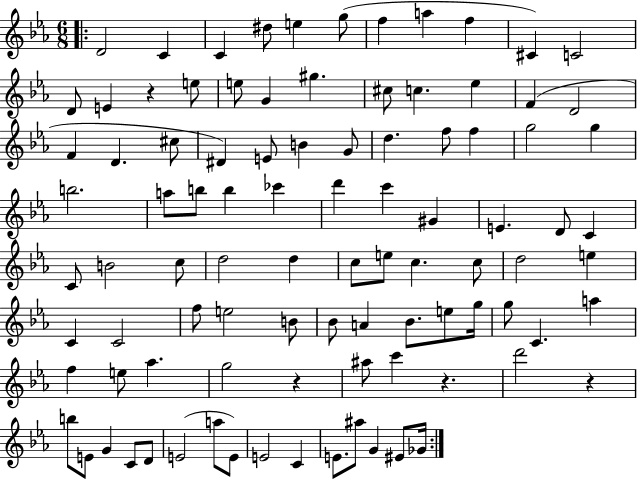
{
  \clef treble
  \numericTimeSignature
  \time 6/8
  \key ees \major
  \repeat volta 2 { \bar ".|:" d'2 c'4 | c'4 dis''8 e''4 g''8( | f''4 a''4 f''4 | cis'4) c'2 | \break d'8 e'4 r4 e''8 | e''8 g'4 gis''4. | cis''8 c''4. ees''4 | f'4( d'2 | \break f'4 d'4. cis''8 | dis'4) e'8 b'4 g'8 | d''4. f''8 f''4 | g''2 g''4 | \break b''2. | a''8 b''8 b''4 ces'''4 | d'''4 c'''4 gis'4 | e'4. d'8 c'4 | \break c'8 b'2 c''8 | d''2 d''4 | c''8 e''8 c''4. c''8 | d''2 e''4 | \break c'4 c'2 | f''8 e''2 b'8 | bes'8 a'4 bes'8. e''8 g''16 | g''8 c'4. a''4 | \break f''4 e''8 aes''4. | g''2 r4 | ais''8 c'''4 r4. | d'''2 r4 | \break b''8 e'8 g'4 c'8 d'8 | e'2( a''8 e'8) | e'2 c'4 | e'8. ais''8 g'4 eis'8 ges'16 | \break }
}